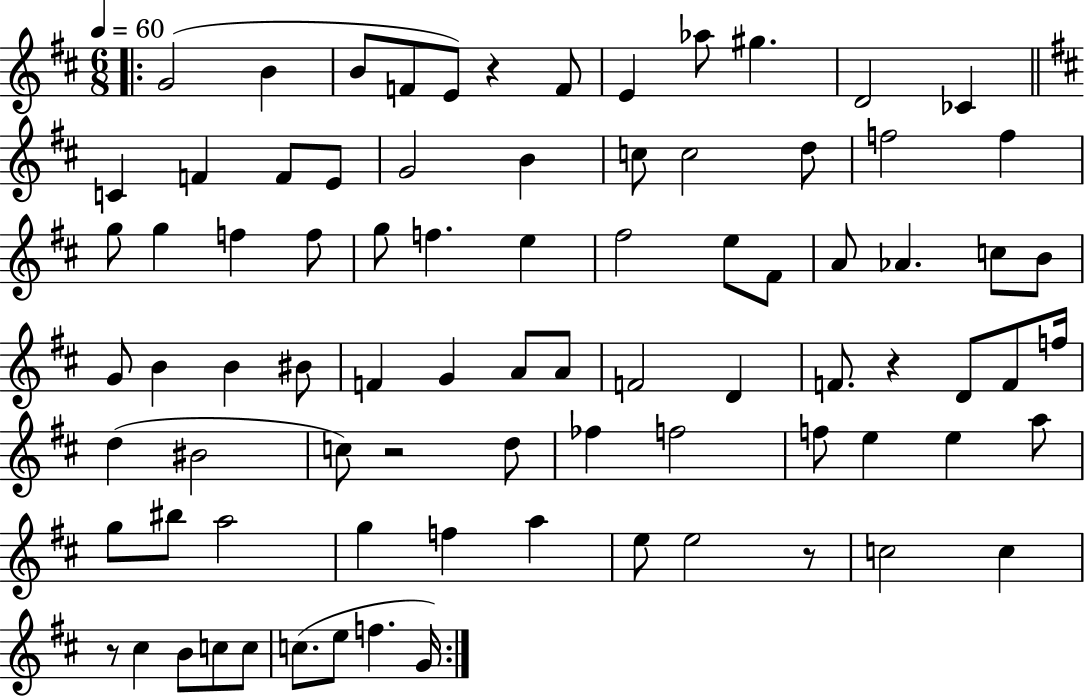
{
  \clef treble
  \numericTimeSignature
  \time 6/8
  \key d \major
  \tempo 4 = 60
  \repeat volta 2 { \bar ".|:" g'2( b'4 | b'8 f'8 e'8) r4 f'8 | e'4 aes''8 gis''4. | d'2 ces'4 | \break \bar "||" \break \key b \minor c'4 f'4 f'8 e'8 | g'2 b'4 | c''8 c''2 d''8 | f''2 f''4 | \break g''8 g''4 f''4 f''8 | g''8 f''4. e''4 | fis''2 e''8 fis'8 | a'8 aes'4. c''8 b'8 | \break g'8 b'4 b'4 bis'8 | f'4 g'4 a'8 a'8 | f'2 d'4 | f'8. r4 d'8 f'8 f''16 | \break d''4( bis'2 | c''8) r2 d''8 | fes''4 f''2 | f''8 e''4 e''4 a''8 | \break g''8 bis''8 a''2 | g''4 f''4 a''4 | e''8 e''2 r8 | c''2 c''4 | \break r8 cis''4 b'8 c''8 c''8 | c''8.( e''8 f''4. g'16) | }
}